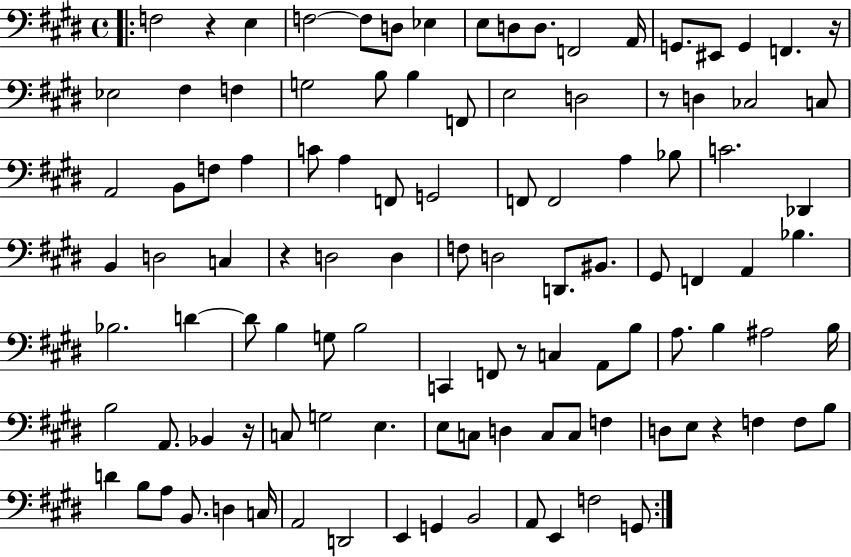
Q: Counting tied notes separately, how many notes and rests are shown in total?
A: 108